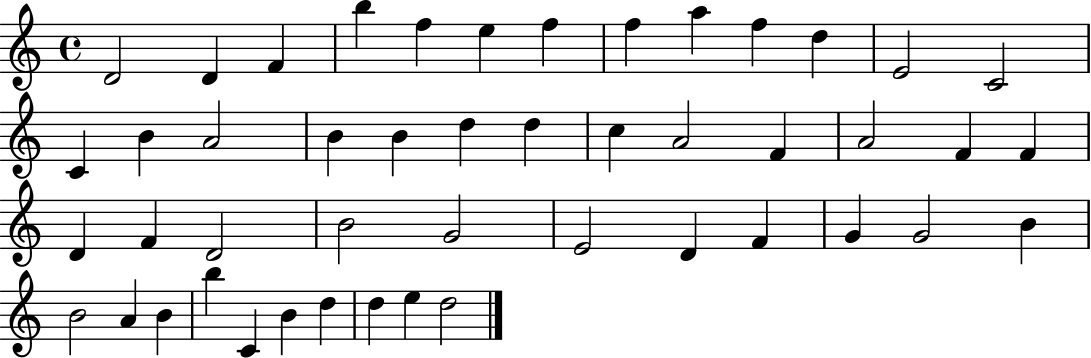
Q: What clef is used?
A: treble